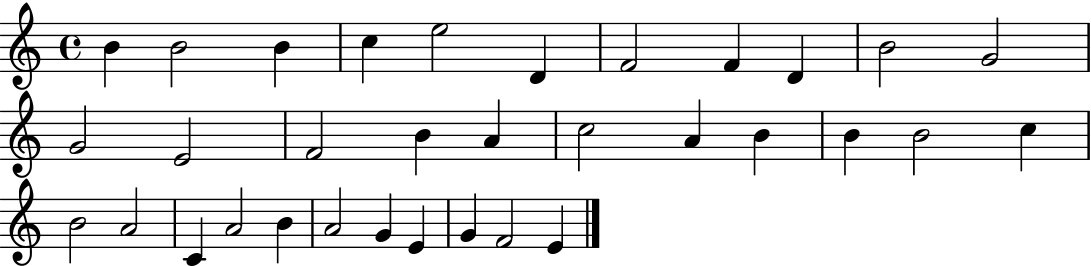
B4/q B4/h B4/q C5/q E5/h D4/q F4/h F4/q D4/q B4/h G4/h G4/h E4/h F4/h B4/q A4/q C5/h A4/q B4/q B4/q B4/h C5/q B4/h A4/h C4/q A4/h B4/q A4/h G4/q E4/q G4/q F4/h E4/q